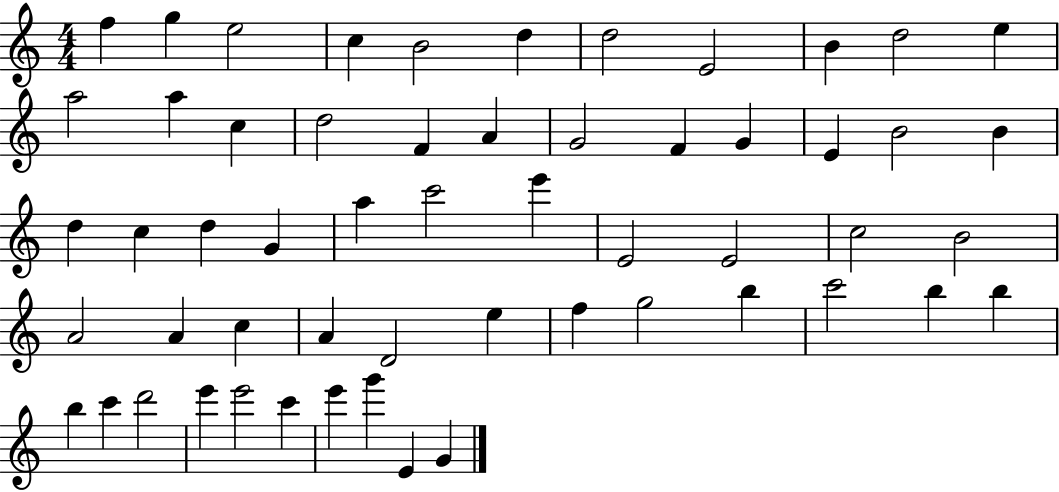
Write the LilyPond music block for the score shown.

{
  \clef treble
  \numericTimeSignature
  \time 4/4
  \key c \major
  f''4 g''4 e''2 | c''4 b'2 d''4 | d''2 e'2 | b'4 d''2 e''4 | \break a''2 a''4 c''4 | d''2 f'4 a'4 | g'2 f'4 g'4 | e'4 b'2 b'4 | \break d''4 c''4 d''4 g'4 | a''4 c'''2 e'''4 | e'2 e'2 | c''2 b'2 | \break a'2 a'4 c''4 | a'4 d'2 e''4 | f''4 g''2 b''4 | c'''2 b''4 b''4 | \break b''4 c'''4 d'''2 | e'''4 e'''2 c'''4 | e'''4 g'''4 e'4 g'4 | \bar "|."
}